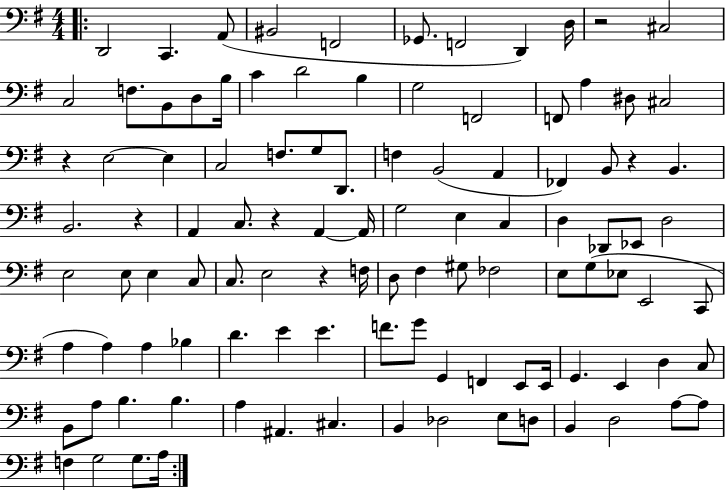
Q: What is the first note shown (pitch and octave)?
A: D2